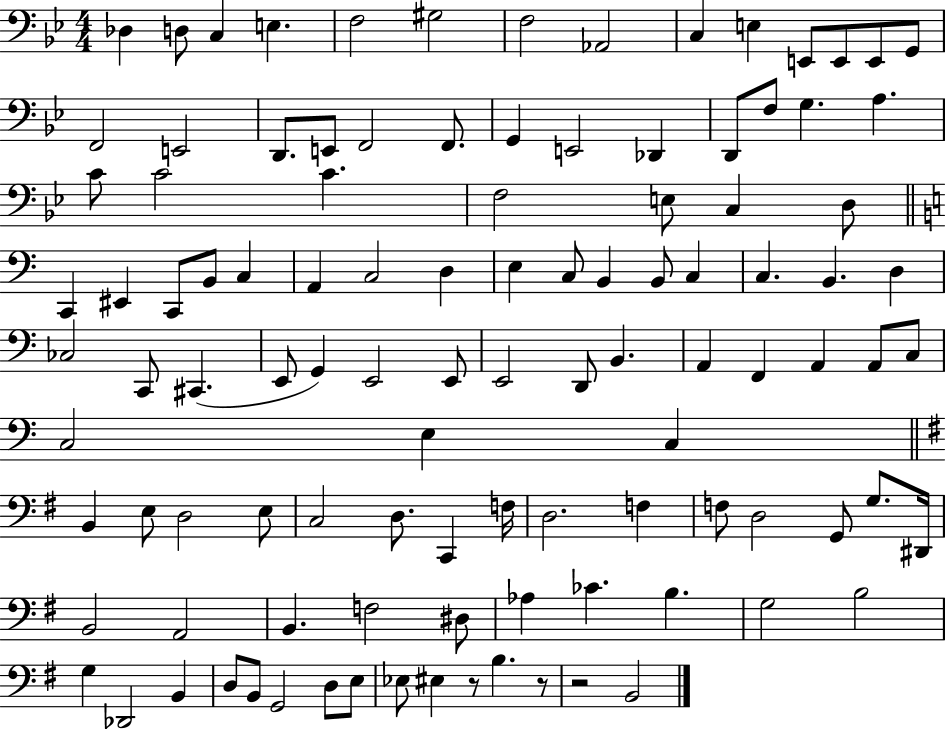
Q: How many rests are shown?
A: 3